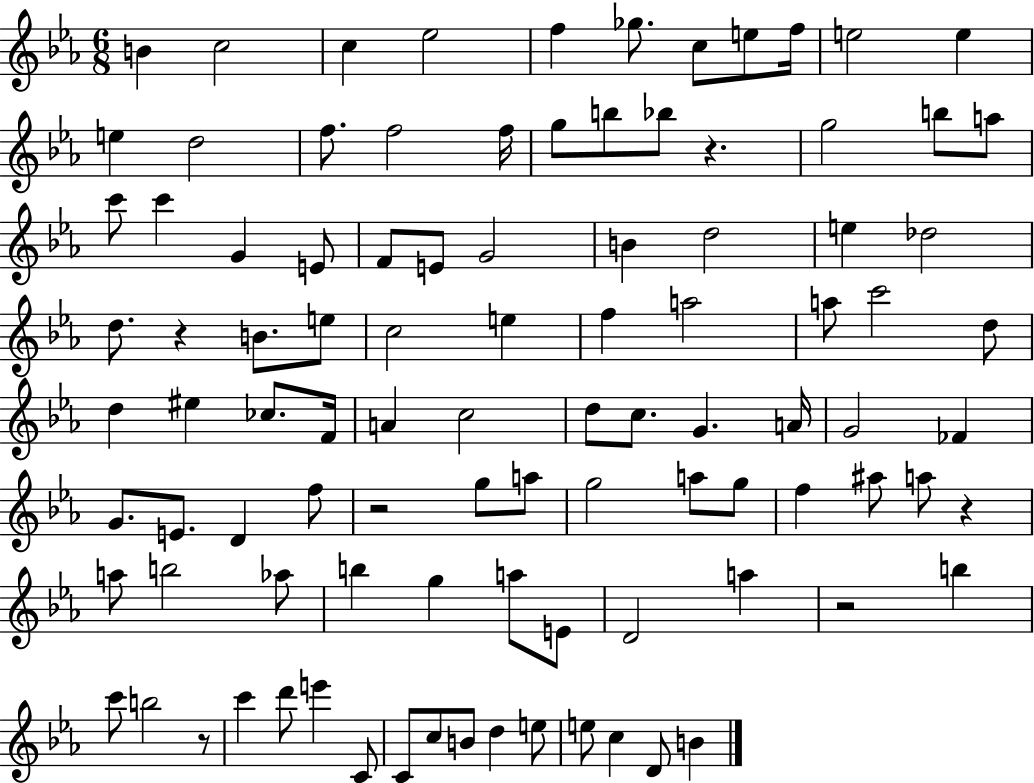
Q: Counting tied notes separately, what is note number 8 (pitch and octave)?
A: E5